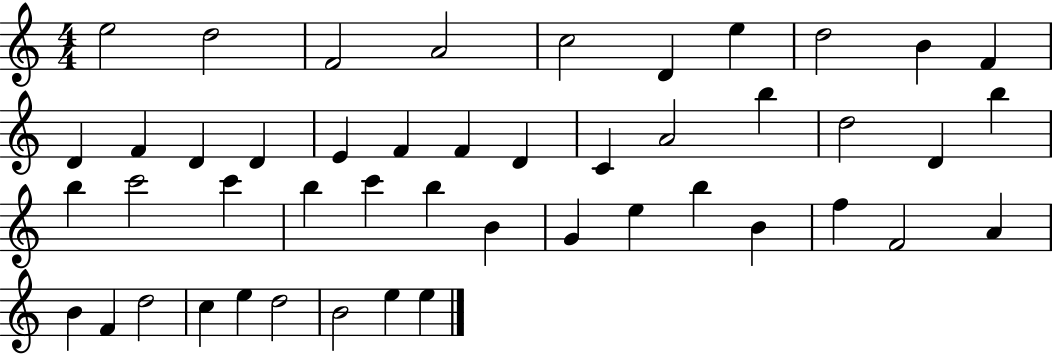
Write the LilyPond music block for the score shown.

{
  \clef treble
  \numericTimeSignature
  \time 4/4
  \key c \major
  e''2 d''2 | f'2 a'2 | c''2 d'4 e''4 | d''2 b'4 f'4 | \break d'4 f'4 d'4 d'4 | e'4 f'4 f'4 d'4 | c'4 a'2 b''4 | d''2 d'4 b''4 | \break b''4 c'''2 c'''4 | b''4 c'''4 b''4 b'4 | g'4 e''4 b''4 b'4 | f''4 f'2 a'4 | \break b'4 f'4 d''2 | c''4 e''4 d''2 | b'2 e''4 e''4 | \bar "|."
}